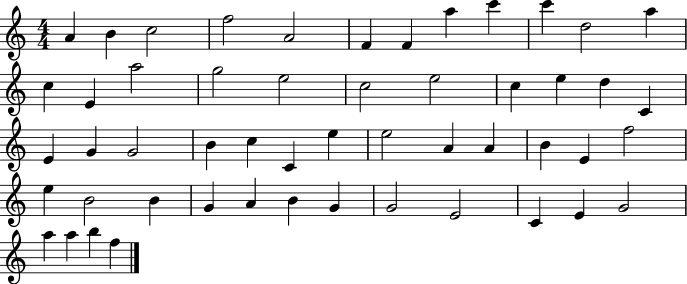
X:1
T:
M:4/4
L:1/8
K:C
A2 B2 c4 | f4 A4 | F2 F2 a2 c'2 | c'2 d4 a2 |
c2 E2 a4 | g4 e4 | c4 e4 | c2 e2 d2 C2 |
E2 G2 G4 | B2 c2 C2 e2 | e4 A2 A2 | B2 E2 f4 |
e2 B4 B2 | G2 A2 B2 G2 | G4 E4 | C2 E2 G4 |
a2 a2 b2 f2 |]